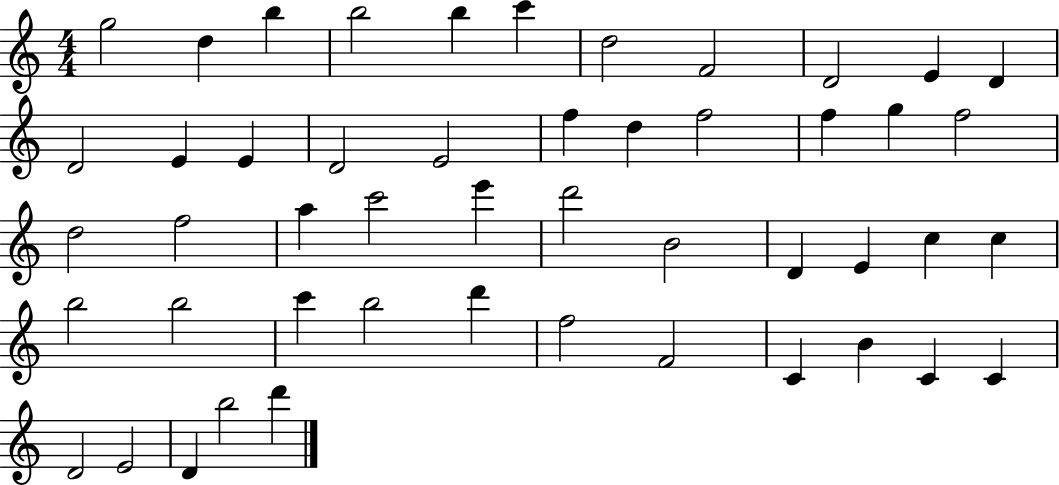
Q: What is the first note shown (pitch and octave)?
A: G5